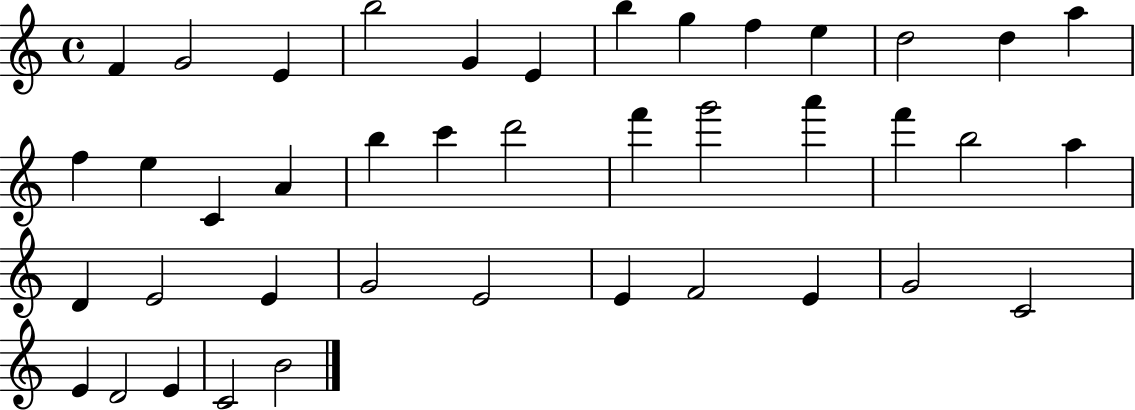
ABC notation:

X:1
T:
M:C
L:1/8
K:C
F2 G4 E2 | b4 G2 E2 | b2 g2 f2 e2 | d4 d2 a2 |
f2 e2 C2 A2 | b2 c'2 d'4 | f'2 g'4 a'2 | f'2 b4 a2 |
D2 E4 E2 | G4 E4 | E2 F4 E2 | G4 C4 |
E2 D4 E2 | C4 B4 |]